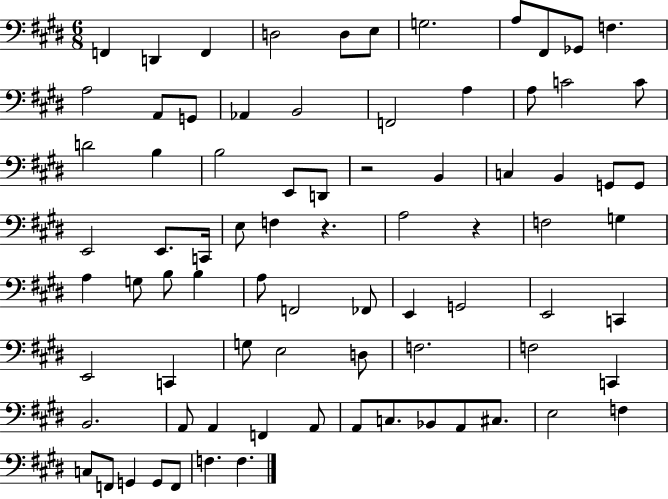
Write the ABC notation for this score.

X:1
T:
M:6/8
L:1/8
K:E clef=bass
=F,,2 =D,,2 =F,,2 | =D,4 =D, E, | =G,6 | A, F,, _G,, =F,3 |
A,4 A,, =G,, | _A,,2 B,,4 | =F,,4 A,2 | A, =C4 =C |
=D4 B,2 | B,4 E,, =D,, | z4 B,,2 | =C,2 B,,2 =G,, =G,, |
E,,4 E,,3/2 =C,,/2 | E, =F,2 z3 | A,4 z2 | =F,4 =G,2 |
A,2 =G, B, B,2 | A, =F,,4 _F,, | E,,2 =G,,4 | E,,4 =C,,2 |
E,,4 =C,,2 | =G, E,4 =D, | =F,6 | =F,4 =C,,2 |
B,,6 | A,, A,,2 =F,,2 A,, | A,, =C,3/2 _B,, A,, ^C,3/2 | E,4 =F,2 |
=C, =F,, =G,,2 =G,, =F,, | =F,3 =F,3 |]